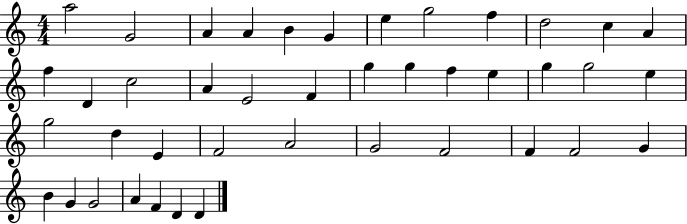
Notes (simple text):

A5/h G4/h A4/q A4/q B4/q G4/q E5/q G5/h F5/q D5/h C5/q A4/q F5/q D4/q C5/h A4/q E4/h F4/q G5/q G5/q F5/q E5/q G5/q G5/h E5/q G5/h D5/q E4/q F4/h A4/h G4/h F4/h F4/q F4/h G4/q B4/q G4/q G4/h A4/q F4/q D4/q D4/q